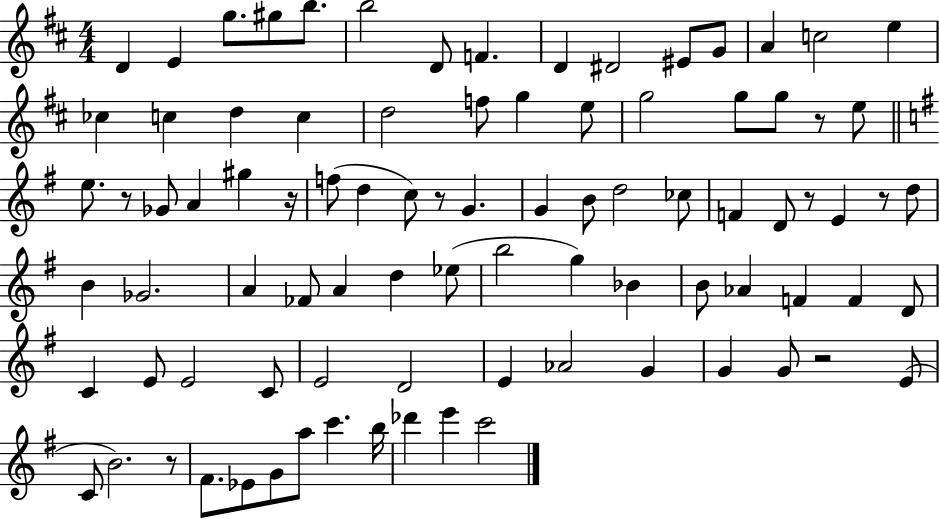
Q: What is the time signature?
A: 4/4